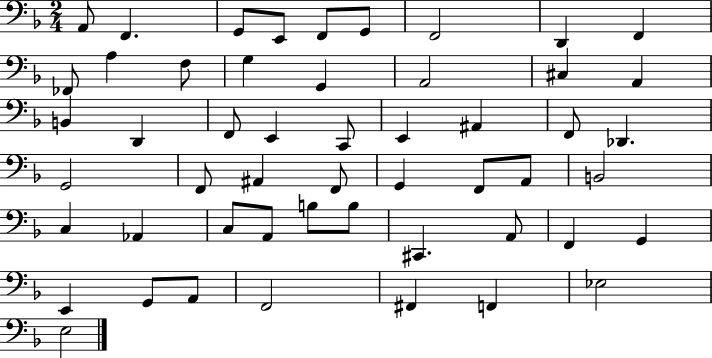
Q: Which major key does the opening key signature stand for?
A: F major